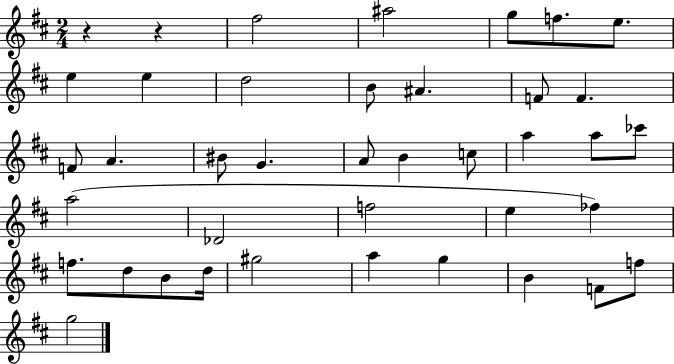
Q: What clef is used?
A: treble